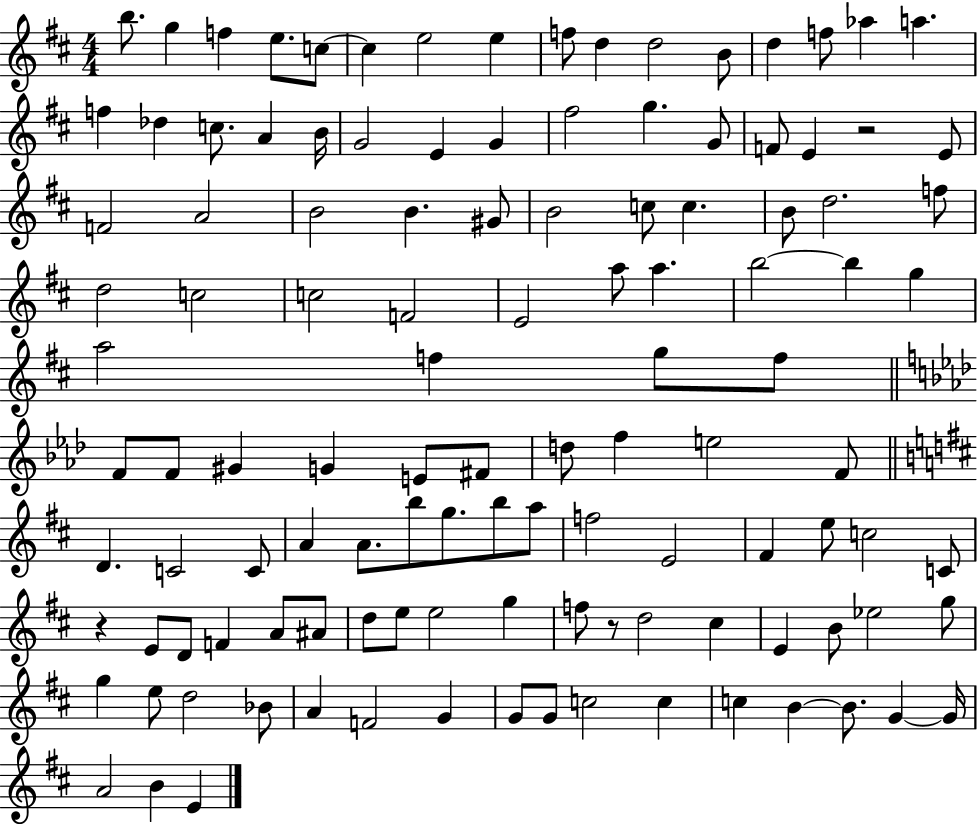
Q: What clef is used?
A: treble